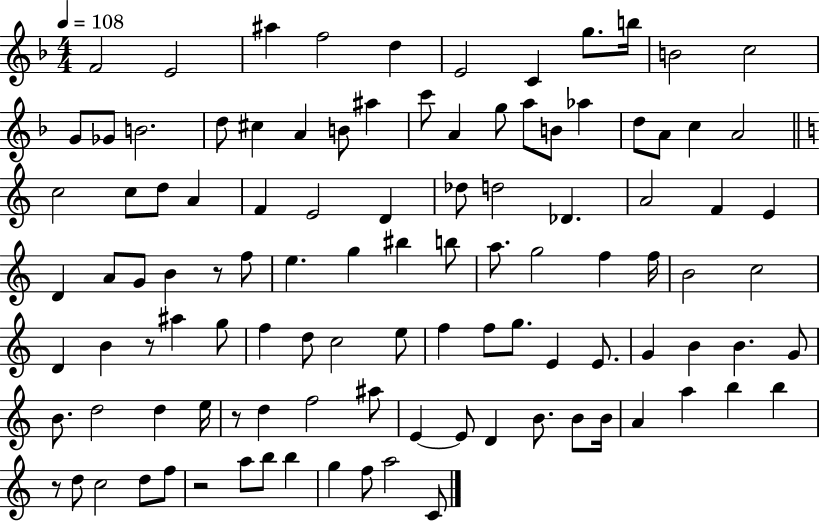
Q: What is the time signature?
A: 4/4